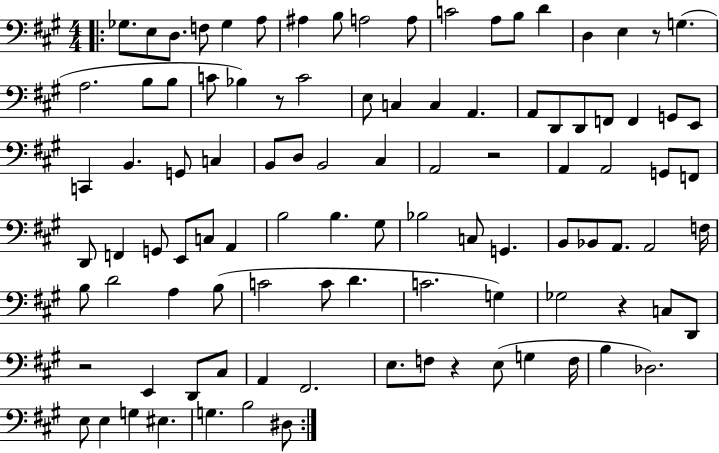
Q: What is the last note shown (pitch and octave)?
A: D#3